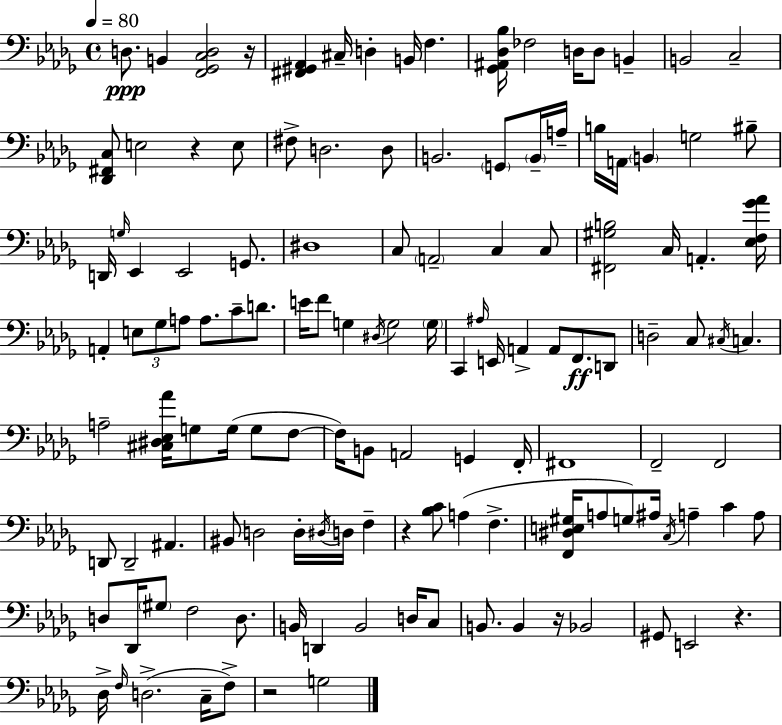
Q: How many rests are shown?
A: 6